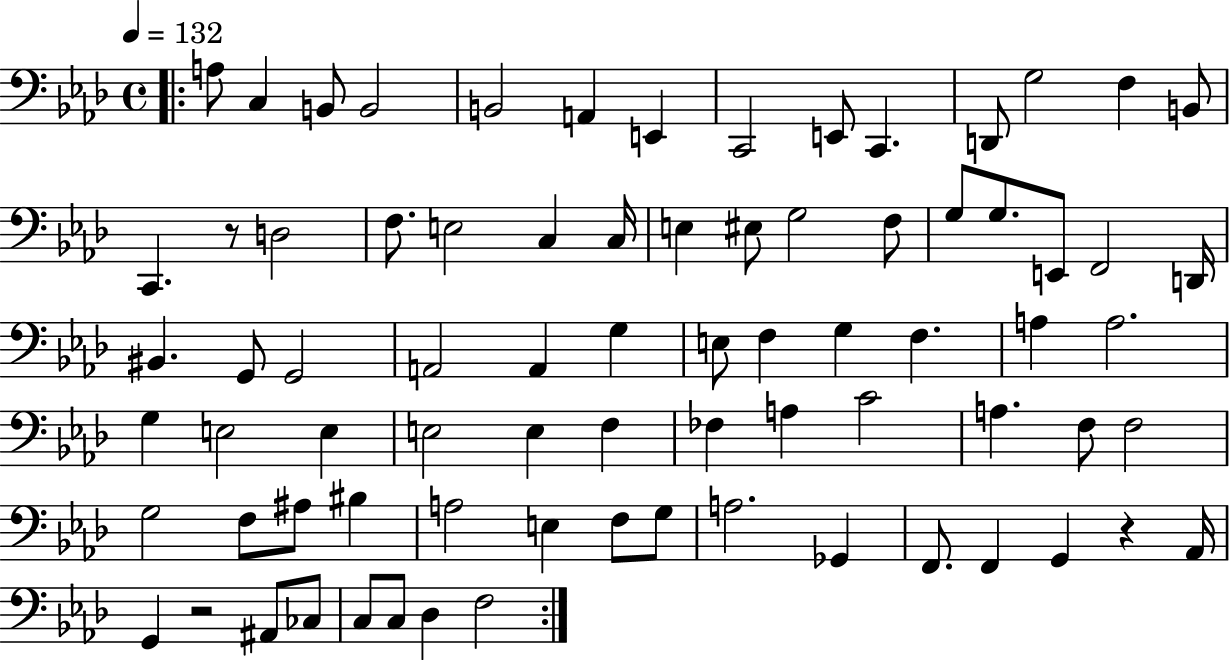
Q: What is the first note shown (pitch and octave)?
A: A3